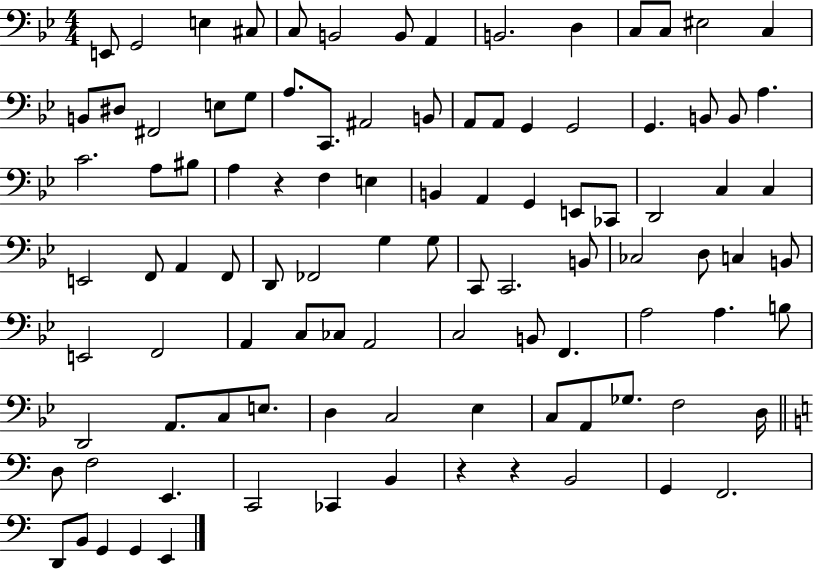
{
  \clef bass
  \numericTimeSignature
  \time 4/4
  \key bes \major
  e,8 g,2 e4 cis8 | c8 b,2 b,8 a,4 | b,2. d4 | c8 c8 eis2 c4 | \break b,8 dis8 fis,2 e8 g8 | a8. c,8. ais,2 b,8 | a,8 a,8 g,4 g,2 | g,4. b,8 b,8 a4. | \break c'2. a8 bis8 | a4 r4 f4 e4 | b,4 a,4 g,4 e,8 ces,8 | d,2 c4 c4 | \break e,2 f,8 a,4 f,8 | d,8 fes,2 g4 g8 | c,8 c,2. b,8 | ces2 d8 c4 b,8 | \break e,2 f,2 | a,4 c8 ces8 a,2 | c2 b,8 f,4. | a2 a4. b8 | \break d,2 a,8. c8 e8. | d4 c2 ees4 | c8 a,8 ges8. f2 d16 | \bar "||" \break \key a \minor d8 f2 e,4. | c,2 ces,4 b,4 | r4 r4 b,2 | g,4 f,2. | \break d,8 b,8 g,4 g,4 e,4 | \bar "|."
}